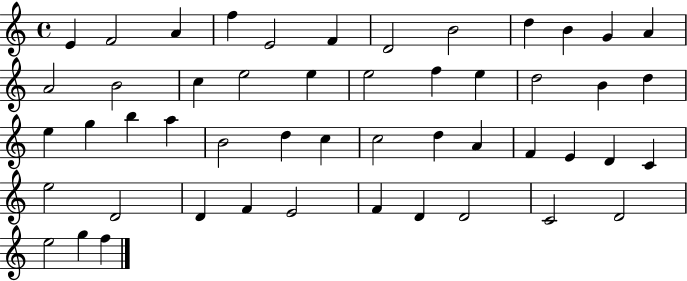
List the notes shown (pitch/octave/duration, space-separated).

E4/q F4/h A4/q F5/q E4/h F4/q D4/h B4/h D5/q B4/q G4/q A4/q A4/h B4/h C5/q E5/h E5/q E5/h F5/q E5/q D5/h B4/q D5/q E5/q G5/q B5/q A5/q B4/h D5/q C5/q C5/h D5/q A4/q F4/q E4/q D4/q C4/q E5/h D4/h D4/q F4/q E4/h F4/q D4/q D4/h C4/h D4/h E5/h G5/q F5/q